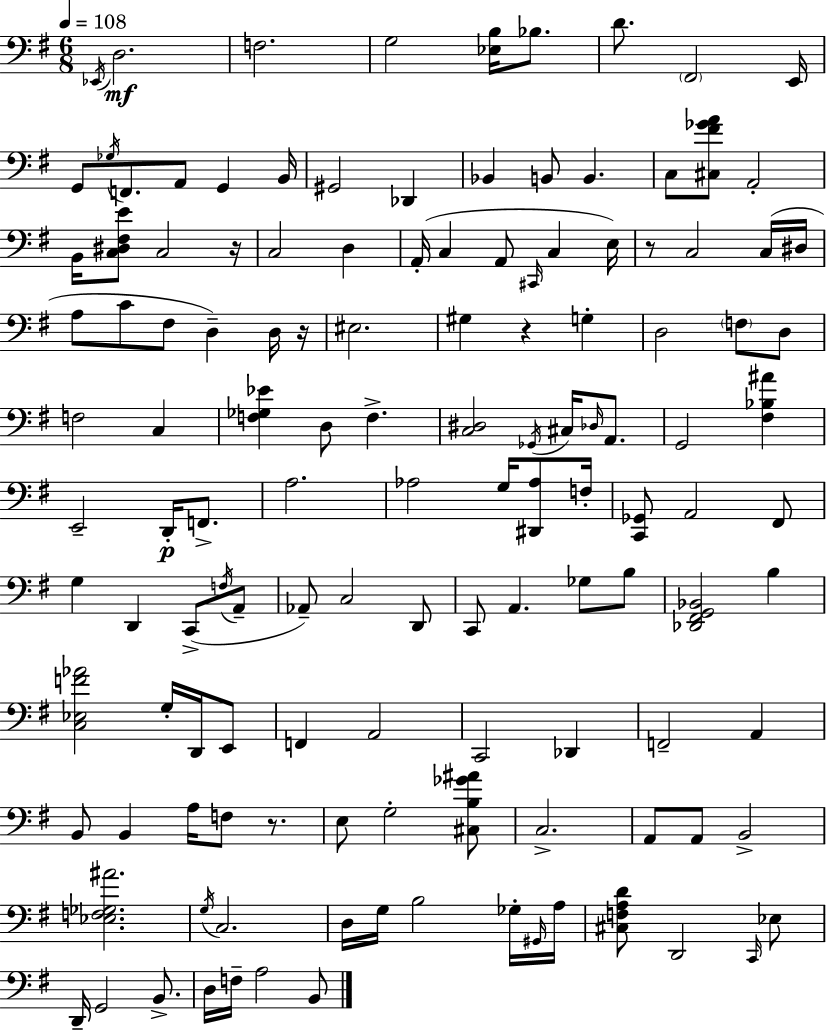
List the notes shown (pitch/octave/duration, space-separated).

{Eb2/s} D3/h. F3/h. G3/h [Eb3,B3]/s Bb3/e. D4/e. F#2/h E2/s G2/e {Gb3/s} F2/e. A2/e G2/q B2/s G#2/h Db2/q Bb2/q B2/e B2/q. C3/e [C#3,F#4,Gb4,A4]/e A2/h B2/s [C3,D#3,F#3,E4]/e C3/h R/s C3/h D3/q A2/s C3/q A2/e {C#2/s} C3/q E3/s R/e C3/h C3/s D#3/s A3/e C4/e F#3/e D3/q D3/s R/s E#3/h. G#3/q R/q G3/q D3/h F3/e D3/e F3/h C3/q [F3,Gb3,Eb4]/q D3/e F3/q. [C3,D#3]/h {Gb2/s} C#3/s {Db3/s} A2/e. G2/h [F#3,Bb3,A#4]/q E2/h D2/s F2/e. A3/h. Ab3/h G3/s [D#2,Ab3]/e F3/s [C2,Gb2]/e A2/h F#2/e G3/q D2/q C2/e {F3/s} A2/e Ab2/e C3/h D2/e C2/e A2/q. Gb3/e B3/e [Db2,F#2,G2,Bb2]/h B3/q [C3,Eb3,F4,Ab4]/h G3/s D2/s E2/e F2/q A2/h C2/h Db2/q F2/h A2/q B2/e B2/q A3/s F3/e R/e. E3/e G3/h [C#3,B3,Gb4,A#4]/e C3/h. A2/e A2/e B2/h [Eb3,F3,Gb3,A#4]/h. {G3/s} C3/h. D3/s G3/s B3/h Gb3/s {G#2/s} A3/s [C#3,F3,A3,D4]/e D2/h {C2/s} Eb3/e D2/s G2/h B2/e. D3/s F3/s A3/h B2/e